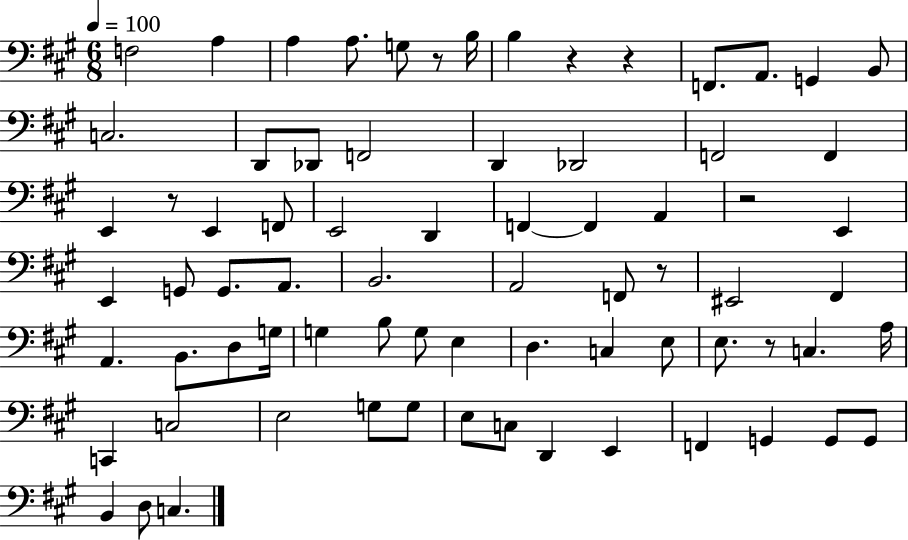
{
  \clef bass
  \numericTimeSignature
  \time 6/8
  \key a \major
  \tempo 4 = 100
  f2 a4 | a4 a8. g8 r8 b16 | b4 r4 r4 | f,8. a,8. g,4 b,8 | \break c2. | d,8 des,8 f,2 | d,4 des,2 | f,2 f,4 | \break e,4 r8 e,4 f,8 | e,2 d,4 | f,4~ f,4 a,4 | r2 e,4 | \break e,4 g,8 g,8. a,8. | b,2. | a,2 f,8 r8 | eis,2 fis,4 | \break a,4. b,8. d8 g16 | g4 b8 g8 e4 | d4. c4 e8 | e8. r8 c4. a16 | \break c,4 c2 | e2 g8 g8 | e8 c8 d,4 e,4 | f,4 g,4 g,8 g,8 | \break b,4 d8 c4. | \bar "|."
}